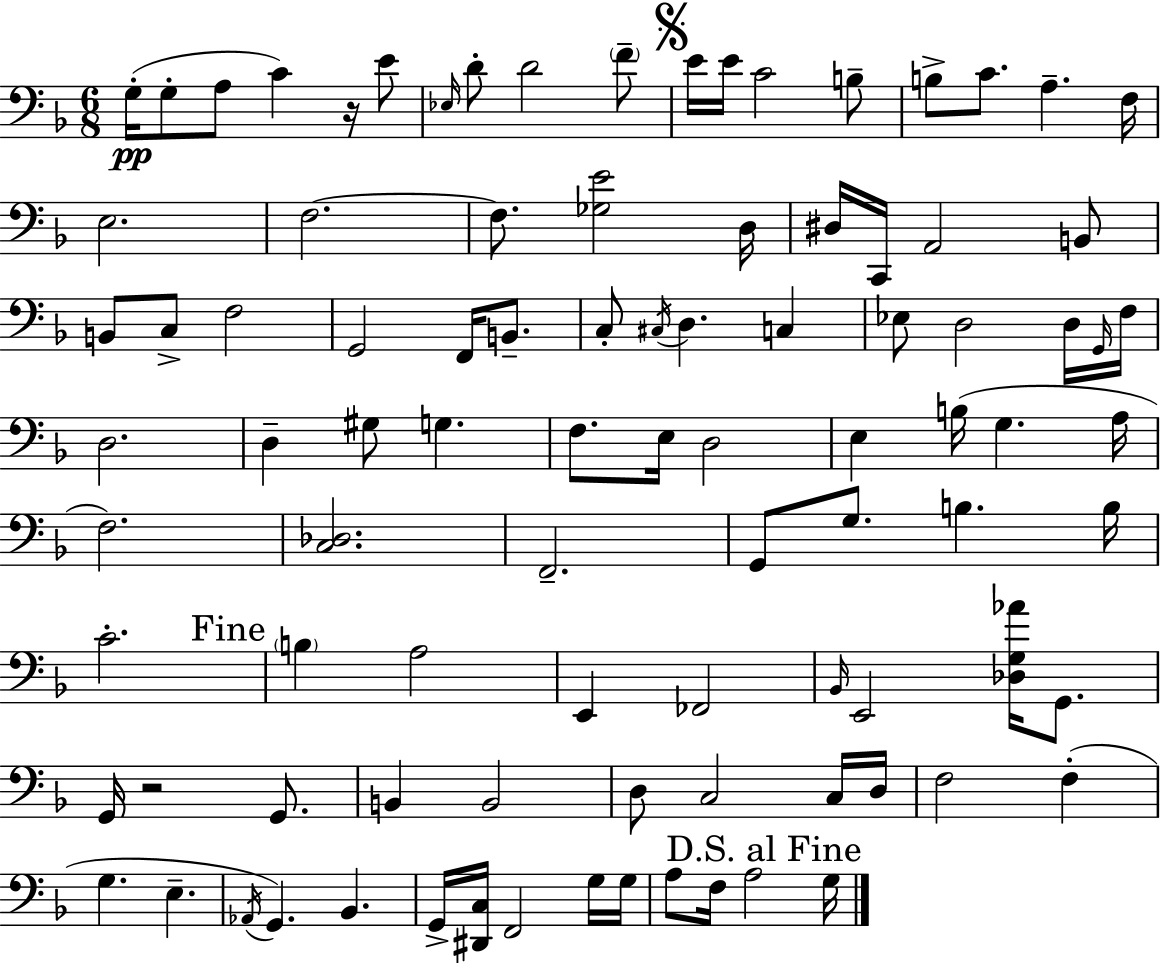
X:1
T:
M:6/8
L:1/8
K:F clef=bass
(!pp!.G,/2 .G, A, C2) z/2 E | {_E,/2} .D D4 !tenuto!F !segno!| E/2 E/2 C4 !tenuto!=B, | !accent!=B, C3/2 !tenuto!A,3 F,/2 |
E,6 | F,6- | F,3/2 [_G,E]4 D,/2 | ^D,/2 C,,/2 A,,4 =B,, |
=B,, !accent!C, F,4 | G,,4 F,,/2 !tenuto!=B,,3/2 | .C, {/^C,/2} D,3 =C,2 | _E, D,4 D,/2 {G,,/2} F,/2 |
D,6 | !tenuto!D,2 ^G, =G,3 | F,3/2 E,/2 D,4 | E,2 (=B,/2 G,3 A,/2 |
F,6) | [C,_D,]6 | !tenuto!F,,6 | G,, G,3/2 =B,3 =B,/2 |
.C6 "^Fine"| =B,2 A,4 | E,,2 _F,,4 | {B,,/2} E,,4 [_D,G,_A]/2 G,,3/2 |
G,,/2 z4 G,,3/2 | =B,,2 =B,,4 | D, C,4 C,/2 D,/2 | F,4 (.F,2 |
G,3 !tenuto!E,3 | {/_A,,/2} G,,3) B,,3 | !accent!G,,/2 [^D,,C,]/2 F,,4 G,/2 G,/2 | A, F,/2 A,4 G,/2 "^D.S. al Fine"|]